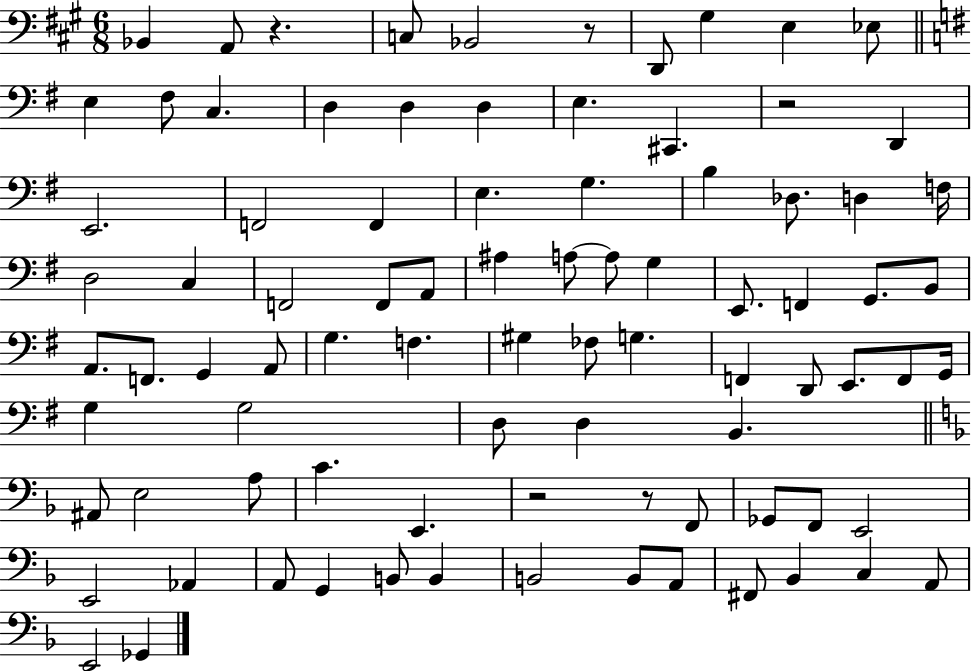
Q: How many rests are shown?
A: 5